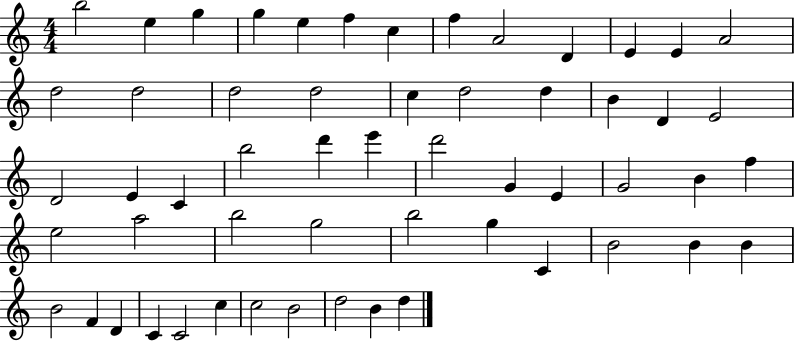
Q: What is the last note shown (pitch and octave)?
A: D5